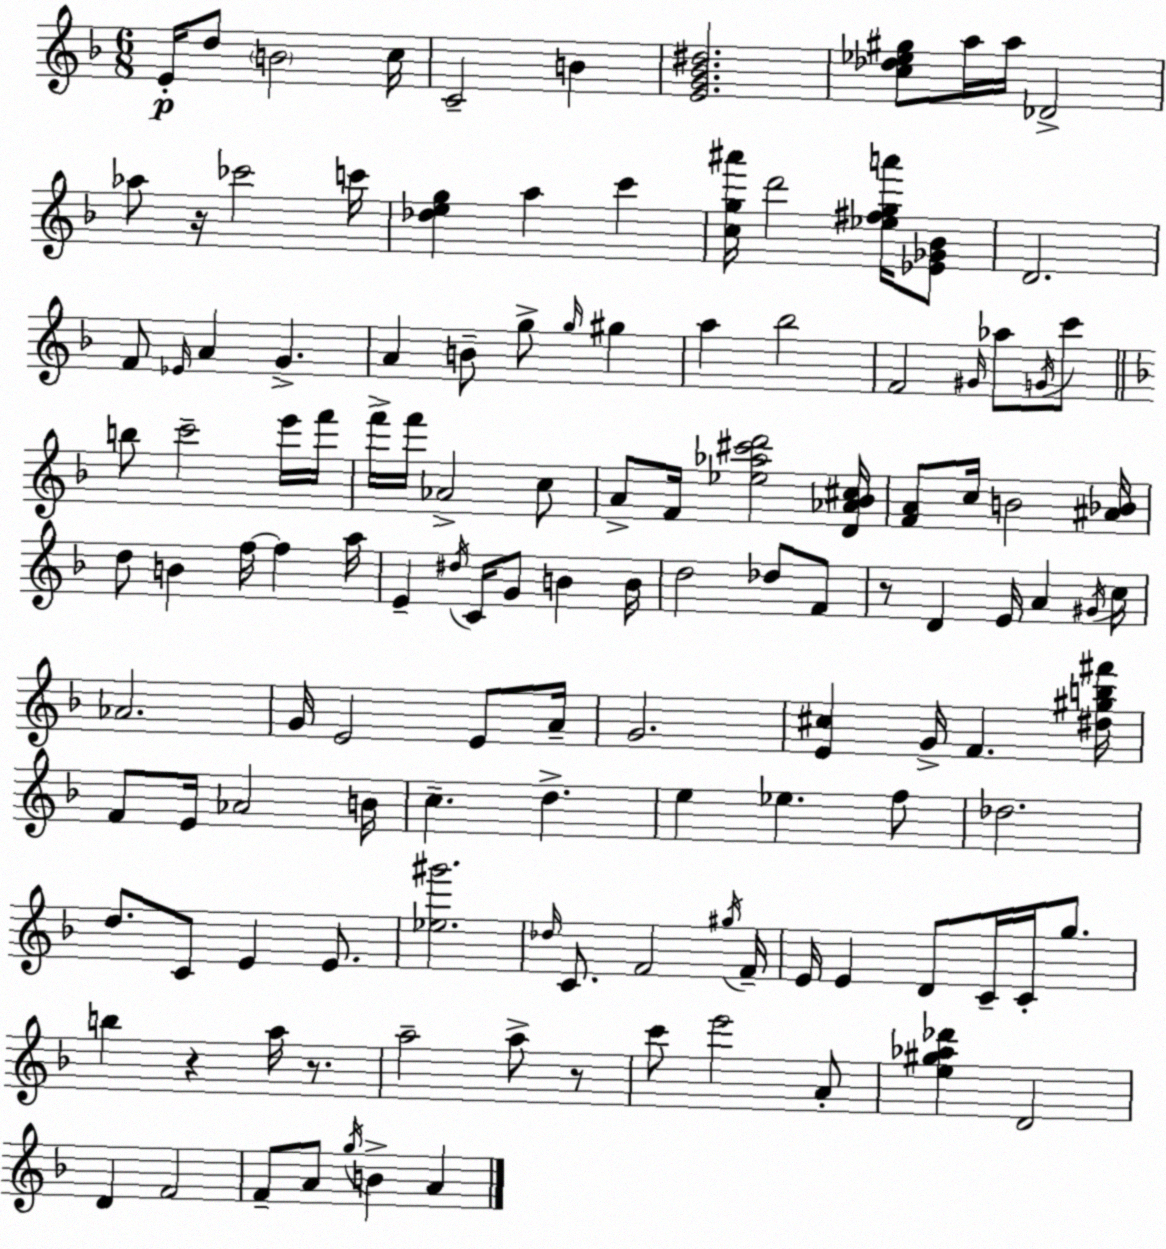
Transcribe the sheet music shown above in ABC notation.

X:1
T:
M:6/8
L:1/8
K:F
!p!.E/2 d =B4 c/2 | !tenuto!C4 =B2 | [EGB^d]6 | [c_d_e^g] a/2 a/2 !accent!_D4 |
_a z/2 _c'4 =c'/2 | [_deg]2 a2 c'2 | [cg^a']/2 d'4 [_e^fg=a']/2 [_E_GB] | D6 |
F {_E/2} A2 !accent!G3 | A2 !tenuto!=B !accent!g {g/2} ^g2 | a2 b4 | F4 {^G/2} _a {/=G/2} c' ||
K:F
=b !tenuto!c'4 e'/2 f'/2 | !accent!f'/2 f'/2 !accent!_A4 c | !accent!A F/2 [_e_a^c'd']4 [D_AB^c]/2 | [FA] c/2 =B4 [^A_B]/2 |
d =B2 f/2- f2 a/2 | !tenuto!E2 {/^d/2} C/2 G =B2 =B/2 | d4 _d F | z D2 E/2 A2 {/^G/2} c/2 |
_A6 | G/2 E4 E !tenuto!A/2 | G6 | [E^c]2 !accent!G/2 F3 [^d^g=b^f']/2 |
F E/2 _A4 =B/2 | !tenuto!c3 !accent!d3 | e2 _e3 f | _d6 |
d3/2 C E2 E3/2 | [_e^g']6 | {_d/2} C3/2 F4 {/^g/2} !tenuto!F/2 | E/2 E2 D !tenuto!C/2 .C/2 g3/2 |
=b2 z2 a/2 z3/2 | !tenuto!a4 !accent!a z | c' e'4 .A | [e^g_a_d']2 =D4 |
D2 F4 | !tenuto!F A {/g/2} !accent!=B2 A2 |]